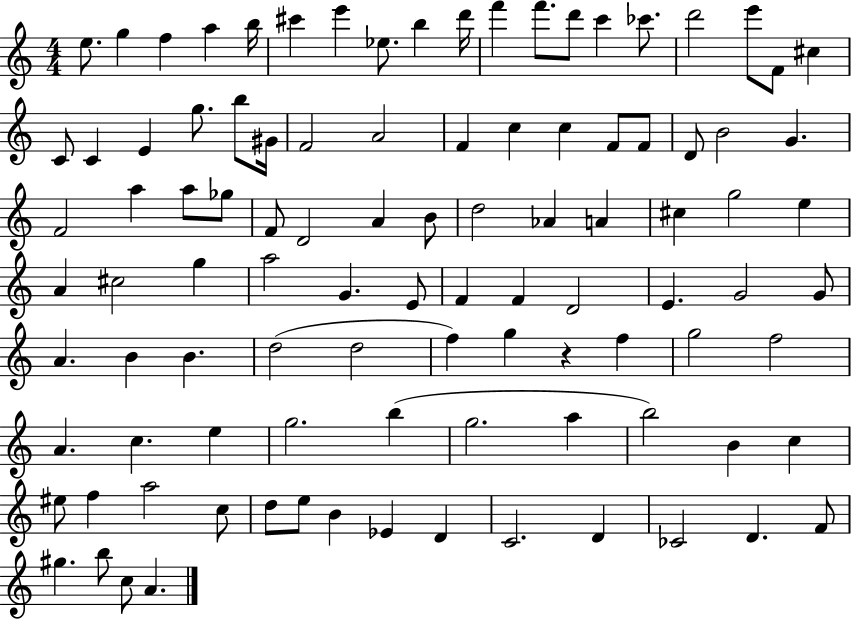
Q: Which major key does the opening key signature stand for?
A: C major